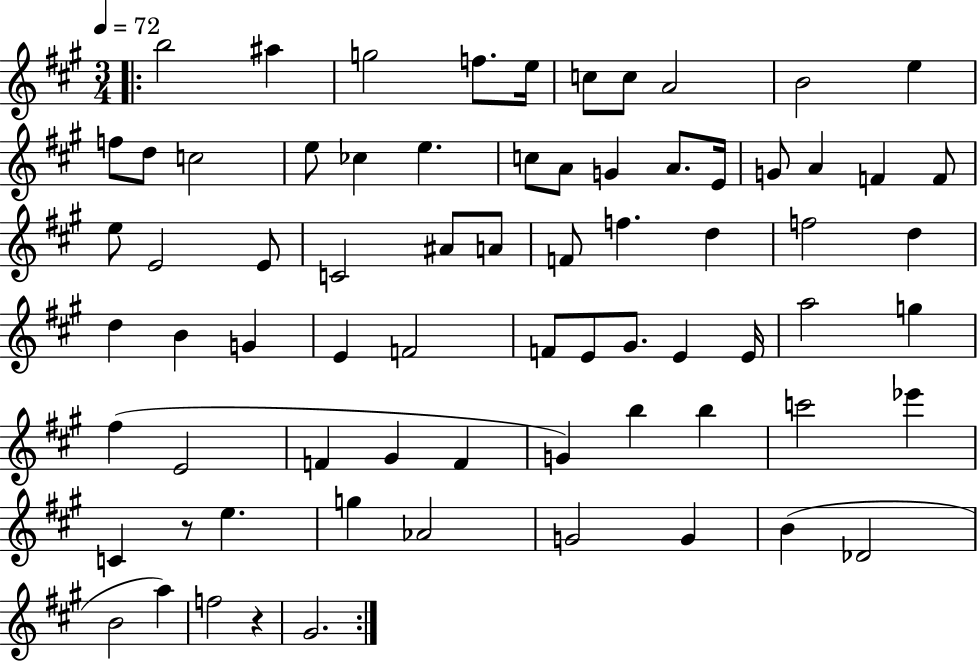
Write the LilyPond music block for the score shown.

{
  \clef treble
  \numericTimeSignature
  \time 3/4
  \key a \major
  \tempo 4 = 72
  \repeat volta 2 { \bar ".|:" b''2 ais''4 | g''2 f''8. e''16 | c''8 c''8 a'2 | b'2 e''4 | \break f''8 d''8 c''2 | e''8 ces''4 e''4. | c''8 a'8 g'4 a'8. e'16 | g'8 a'4 f'4 f'8 | \break e''8 e'2 e'8 | c'2 ais'8 a'8 | f'8 f''4. d''4 | f''2 d''4 | \break d''4 b'4 g'4 | e'4 f'2 | f'8 e'8 gis'8. e'4 e'16 | a''2 g''4 | \break fis''4( e'2 | f'4 gis'4 f'4 | g'4) b''4 b''4 | c'''2 ees'''4 | \break c'4 r8 e''4. | g''4 aes'2 | g'2 g'4 | b'4( des'2 | \break b'2 a''4) | f''2 r4 | gis'2. | }
}